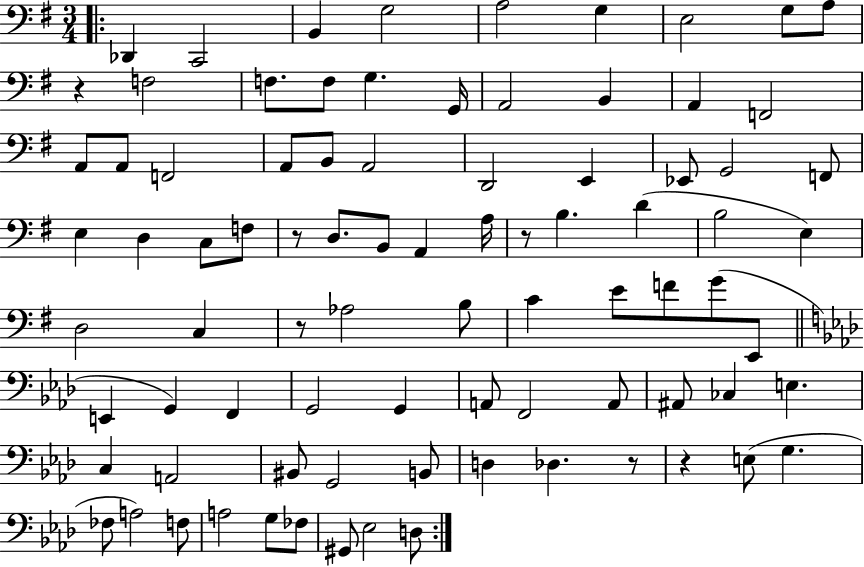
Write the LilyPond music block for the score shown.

{
  \clef bass
  \numericTimeSignature
  \time 3/4
  \key g \major
  \repeat volta 2 { \bar ".|:" des,4 c,2 | b,4 g2 | a2 g4 | e2 g8 a8 | \break r4 f2 | f8. f8 g4. g,16 | a,2 b,4 | a,4 f,2 | \break a,8 a,8 f,2 | a,8 b,8 a,2 | d,2 e,4 | ees,8 g,2 f,8 | \break e4 d4 c8 f8 | r8 d8. b,8 a,4 a16 | r8 b4. d'4( | b2 e4) | \break d2 c4 | r8 aes2 b8 | c'4 e'8 f'8 g'8( e,8 | \bar "||" \break \key aes \major e,4 g,4) f,4 | g,2 g,4 | a,8 f,2 a,8 | ais,8 ces4 e4. | \break c4 a,2 | bis,8 g,2 b,8 | d4 des4. r8 | r4 e8( g4. | \break fes8 a2) f8 | a2 g8 fes8 | gis,8 ees2 d8 | }
}